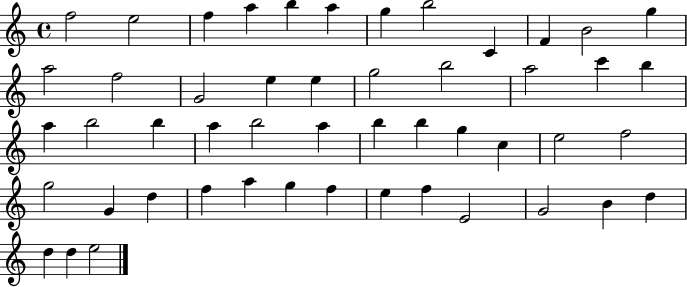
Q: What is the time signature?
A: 4/4